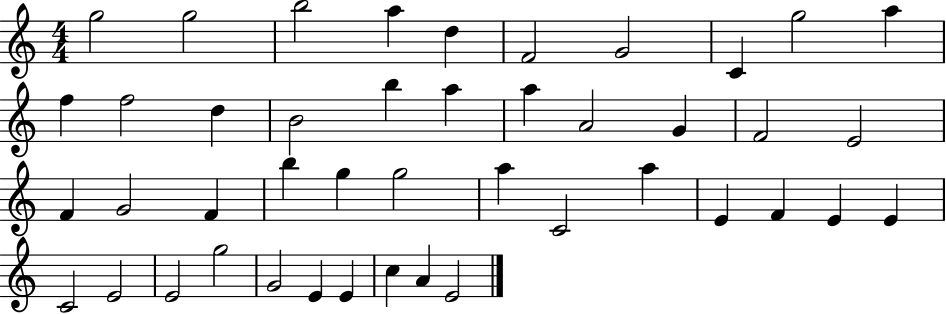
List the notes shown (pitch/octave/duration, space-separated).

G5/h G5/h B5/h A5/q D5/q F4/h G4/h C4/q G5/h A5/q F5/q F5/h D5/q B4/h B5/q A5/q A5/q A4/h G4/q F4/h E4/h F4/q G4/h F4/q B5/q G5/q G5/h A5/q C4/h A5/q E4/q F4/q E4/q E4/q C4/h E4/h E4/h G5/h G4/h E4/q E4/q C5/q A4/q E4/h